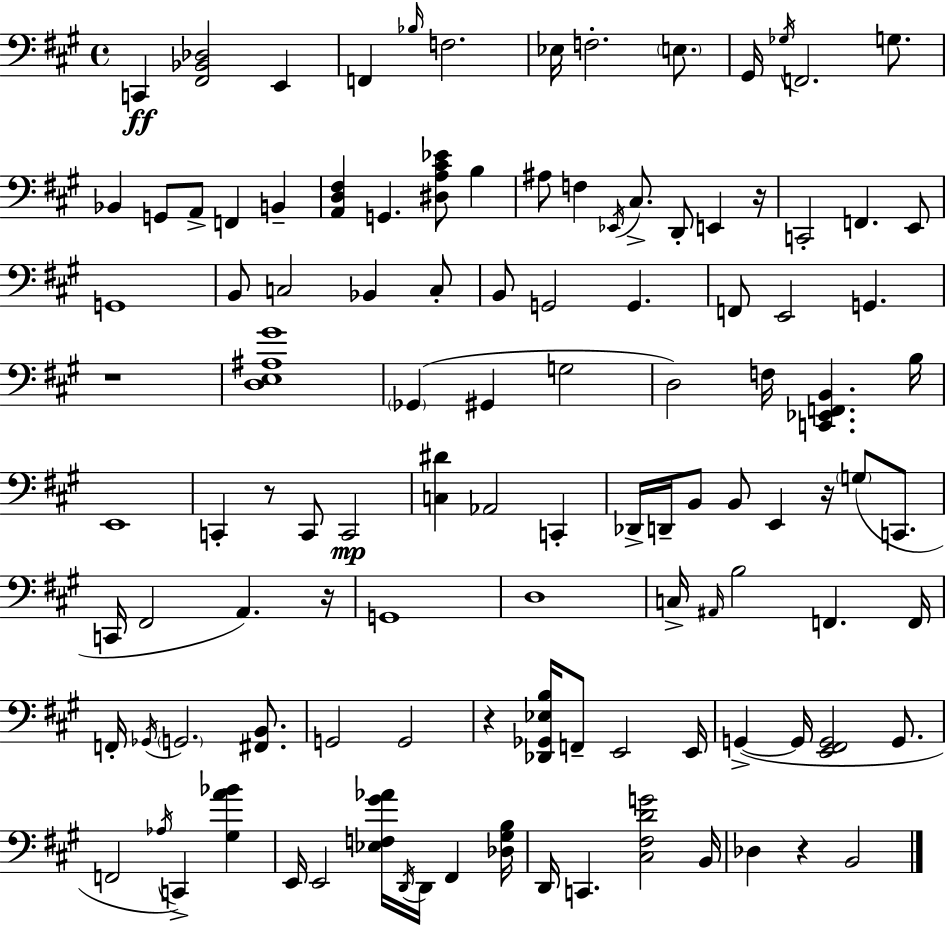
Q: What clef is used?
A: bass